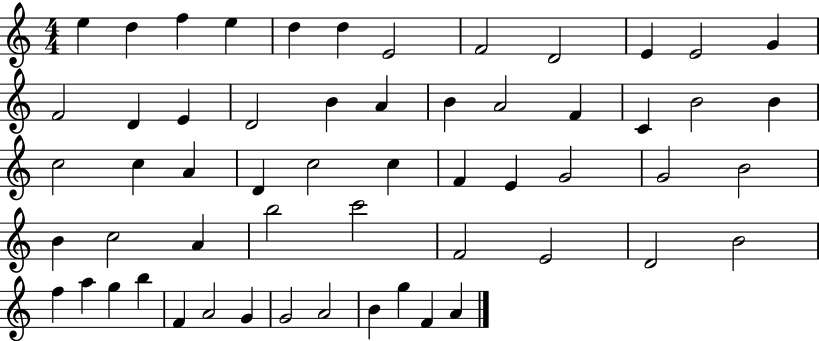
{
  \clef treble
  \numericTimeSignature
  \time 4/4
  \key c \major
  e''4 d''4 f''4 e''4 | d''4 d''4 e'2 | f'2 d'2 | e'4 e'2 g'4 | \break f'2 d'4 e'4 | d'2 b'4 a'4 | b'4 a'2 f'4 | c'4 b'2 b'4 | \break c''2 c''4 a'4 | d'4 c''2 c''4 | f'4 e'4 g'2 | g'2 b'2 | \break b'4 c''2 a'4 | b''2 c'''2 | f'2 e'2 | d'2 b'2 | \break f''4 a''4 g''4 b''4 | f'4 a'2 g'4 | g'2 a'2 | b'4 g''4 f'4 a'4 | \break \bar "|."
}